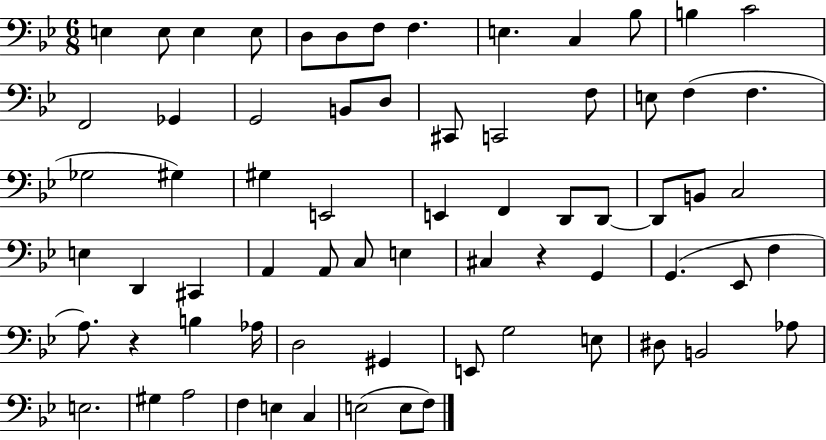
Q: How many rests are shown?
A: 2